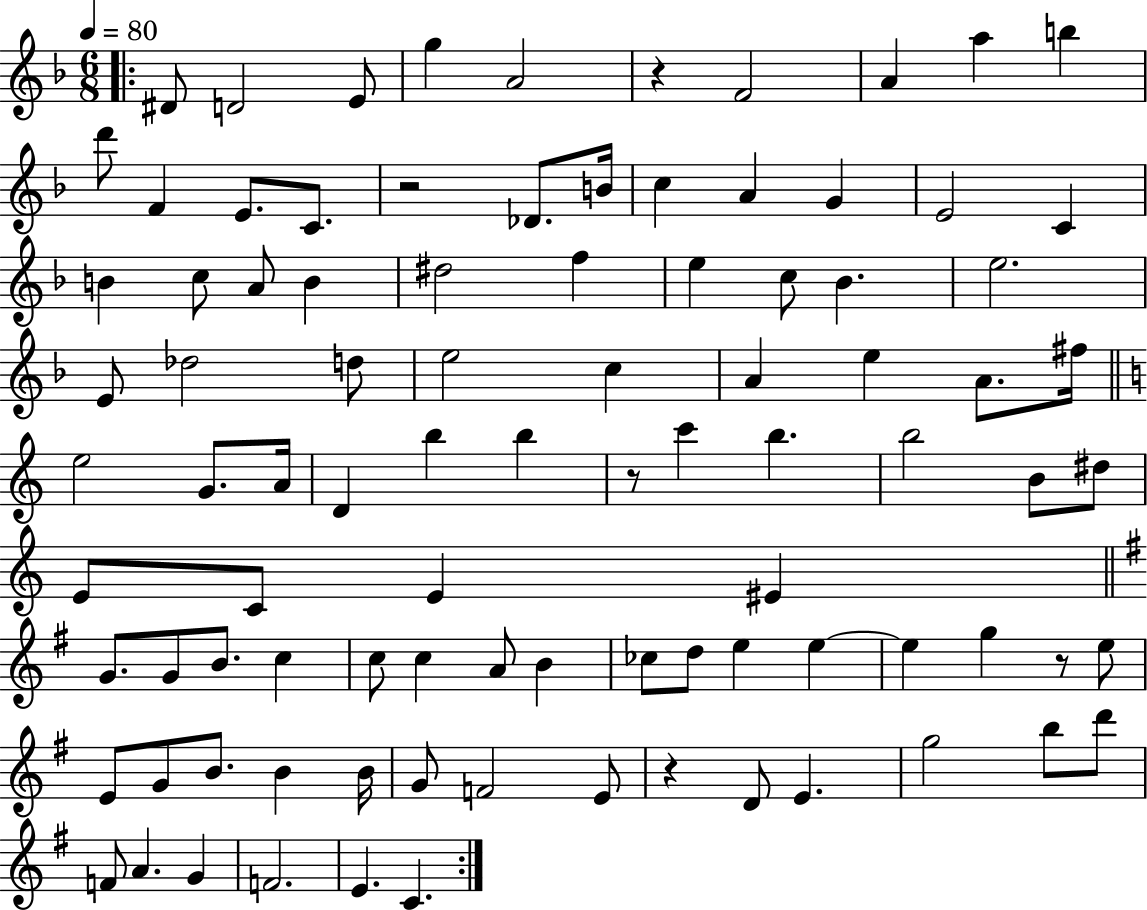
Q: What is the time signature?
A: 6/8